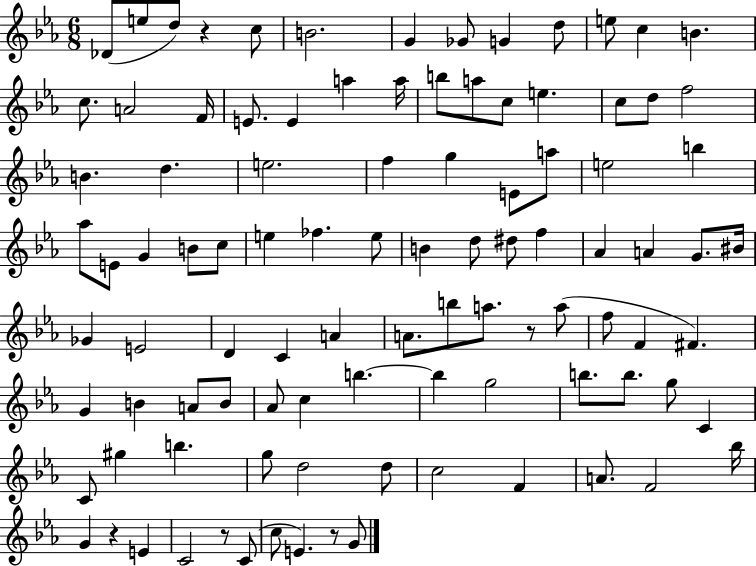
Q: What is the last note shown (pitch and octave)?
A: G4